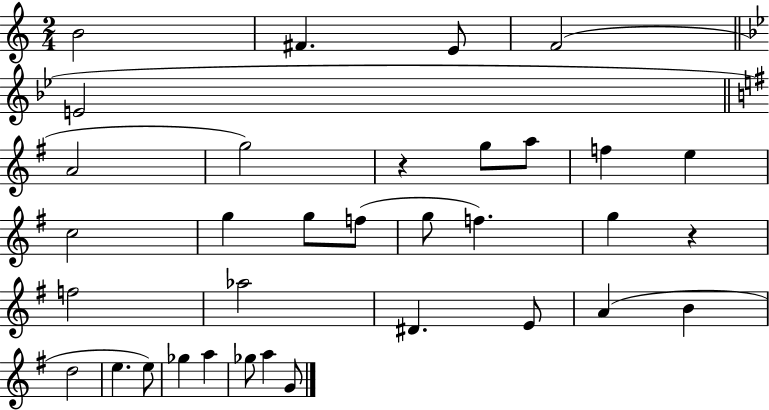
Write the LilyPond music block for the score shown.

{
  \clef treble
  \numericTimeSignature
  \time 2/4
  \key c \major
  b'2 | fis'4. e'8 | f'2( | \bar "||" \break \key bes \major e'2 | \bar "||" \break \key g \major a'2 | g''2) | r4 g''8 a''8 | f''4 e''4 | \break c''2 | g''4 g''8 f''8( | g''8 f''4.) | g''4 r4 | \break f''2 | aes''2 | dis'4. e'8 | a'4( b'4 | \break d''2 | e''4. e''8) | ges''4 a''4 | ges''8 a''4 g'8 | \break \bar "|."
}